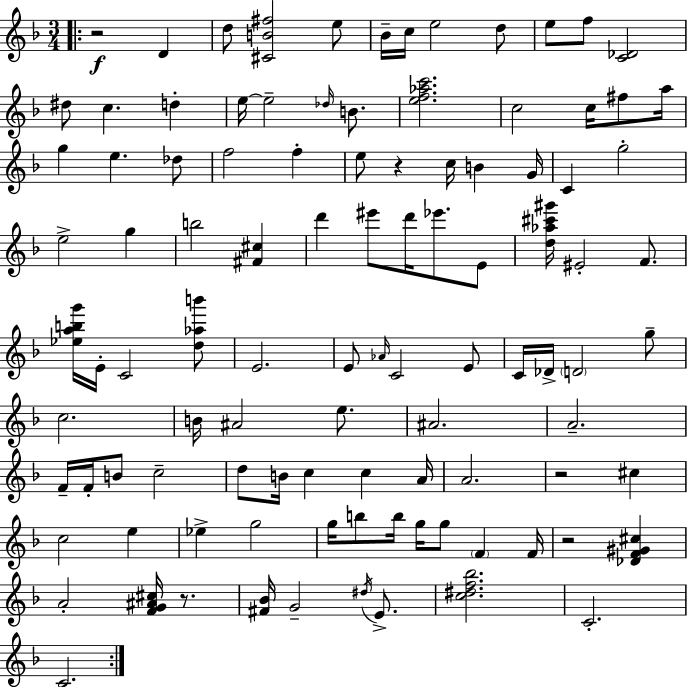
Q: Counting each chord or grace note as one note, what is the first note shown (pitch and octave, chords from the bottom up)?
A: D4